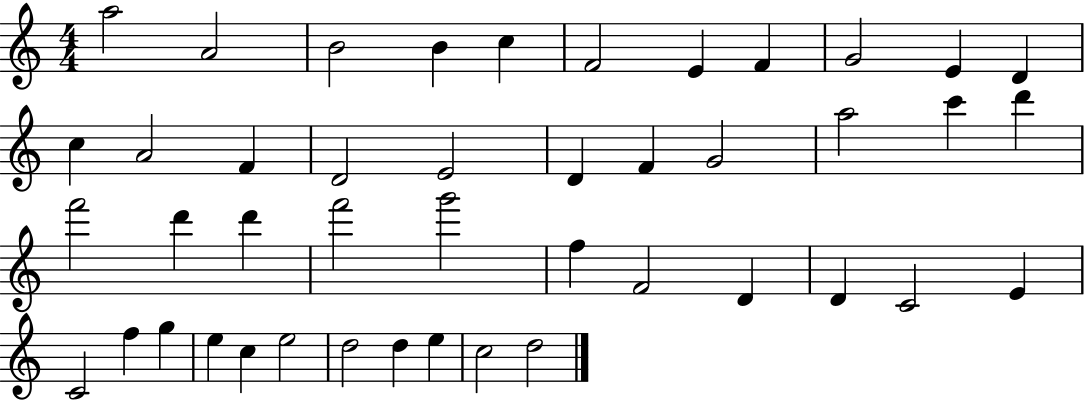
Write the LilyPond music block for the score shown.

{
  \clef treble
  \numericTimeSignature
  \time 4/4
  \key c \major
  a''2 a'2 | b'2 b'4 c''4 | f'2 e'4 f'4 | g'2 e'4 d'4 | \break c''4 a'2 f'4 | d'2 e'2 | d'4 f'4 g'2 | a''2 c'''4 d'''4 | \break f'''2 d'''4 d'''4 | f'''2 g'''2 | f''4 f'2 d'4 | d'4 c'2 e'4 | \break c'2 f''4 g''4 | e''4 c''4 e''2 | d''2 d''4 e''4 | c''2 d''2 | \break \bar "|."
}